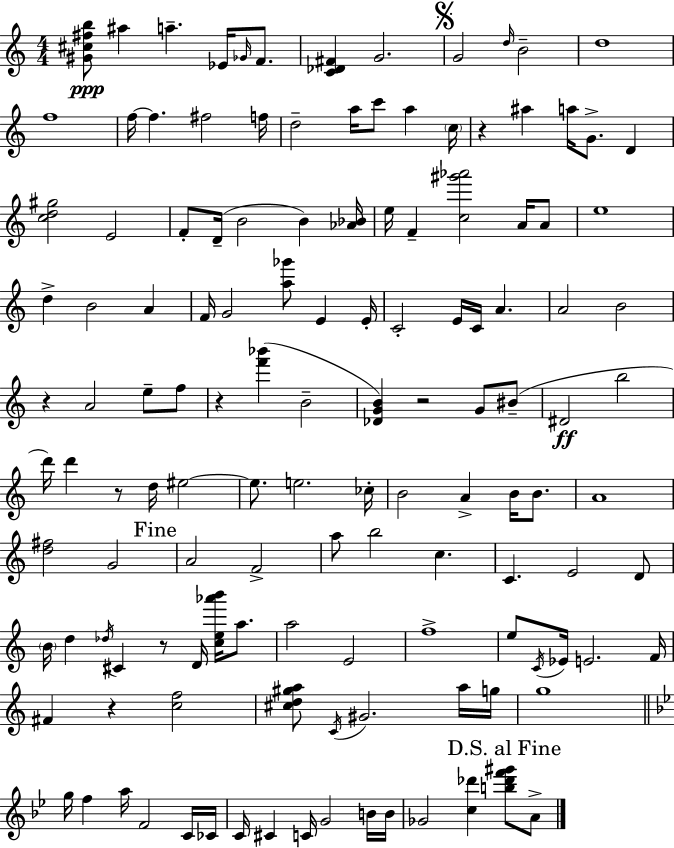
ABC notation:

X:1
T:
M:4/4
L:1/8
K:Am
!ppp![^G^c^fb] ^a2 !tenuto!=a3 _E/2 {_G/2} =F3/2 | [C_D^F]2 G6 !segno!| G4 {d/2} !tenuto!B4 | d8 |
f8 | f/2- f3 ^f4 =f/2 | !tenuto!d4 a/2 c' a2 c/2 | z2 ^a2 =a/2 !accent!G3/2 D2 |
[cd^g]4 E4 | .F (!tenuto!D/2 B4 B2) [_A_B]/2 | e/2 !tenuto!F2 [c^g'_a']4 =A/2 =A | e8 |
!accent!d2 B4 A2 | F/2 G4 [a_g'] E2 .E/2 | .C4 E/2 C/2 A3 | A4 B4 |
z2 A4 !tenuto!e f | z2 ([f'_b']2 !tenuto!=B4 | [_DGB]2) z4 G (!tenuto!^B | !ff!^D4 b4 |
d'/2) d'2 z d/2 ^e4- | ^e3/2 =e6 ._c/2 | B4 !accent!A2 B/2 B3/2 | A8 |
[d^f]4 G4 "^Fine"| A4 !accent!F4 | a b4 c3 | C3 E4 D |
B/2 d2 {/_d/2} ^C2 z =D/2 [=ce_a'b']/2 =a3/2 | a4 E4 | !accent!f8 | e {/C/2} _E/2 =E6 F/2 |
^F2 z2 [c=f]4 | [^cd^ga] {/=C/2} ^G6 a/2 =g/2 | g8 ||
K:Gm
g/2 f2 a/2 F4 C/2 _C/2 | C/2 ^C2 =C/2 G4 =B/2 =B/2 | _G4 [c_d']2 [=b_d'f'^g'] !accent!A "^D.S. al Fine"|]